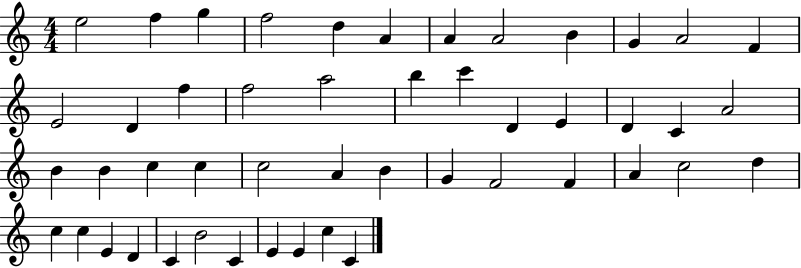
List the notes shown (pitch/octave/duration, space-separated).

E5/h F5/q G5/q F5/h D5/q A4/q A4/q A4/h B4/q G4/q A4/h F4/q E4/h D4/q F5/q F5/h A5/h B5/q C6/q D4/q E4/q D4/q C4/q A4/h B4/q B4/q C5/q C5/q C5/h A4/q B4/q G4/q F4/h F4/q A4/q C5/h D5/q C5/q C5/q E4/q D4/q C4/q B4/h C4/q E4/q E4/q C5/q C4/q